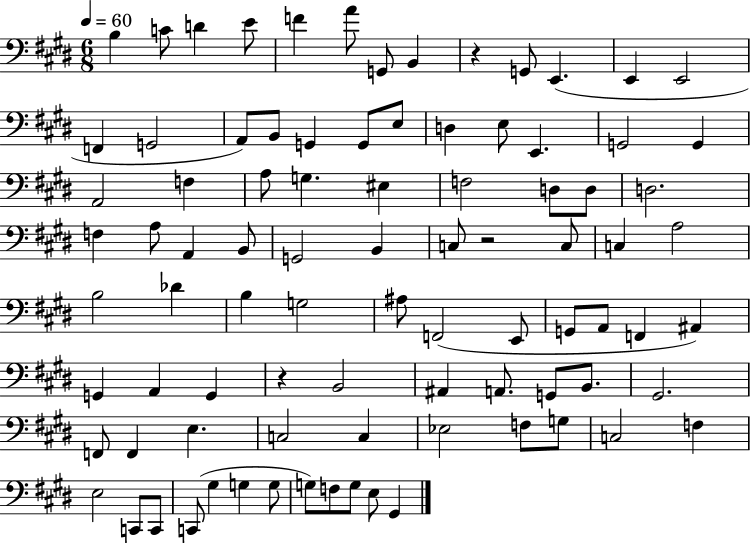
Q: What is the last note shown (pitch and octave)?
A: G#2